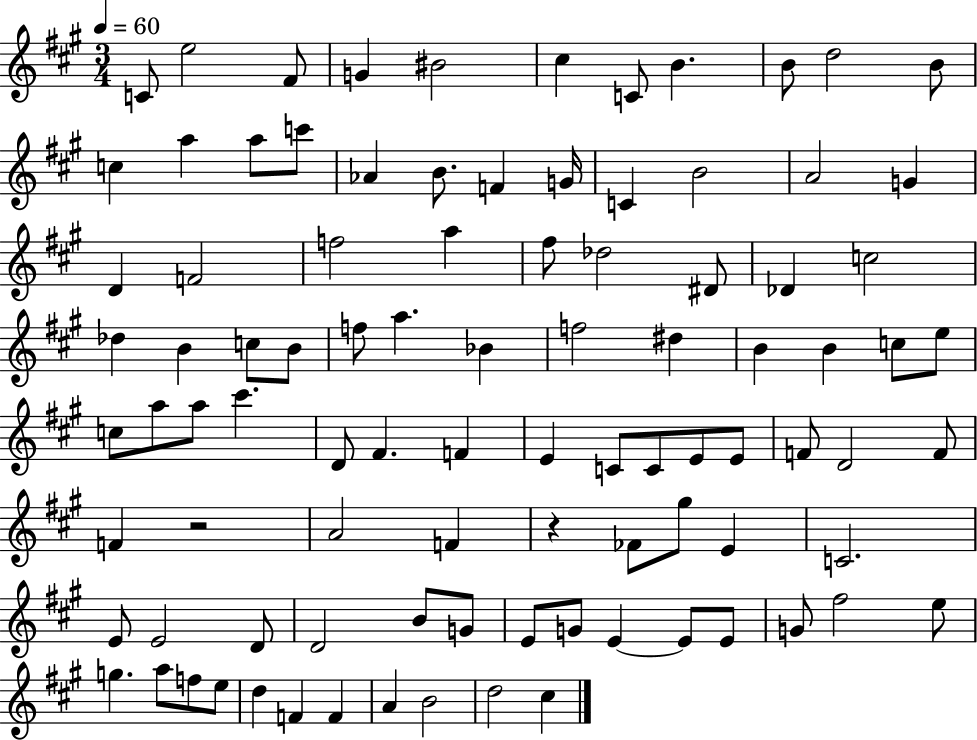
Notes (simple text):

C4/e E5/h F#4/e G4/q B#4/h C#5/q C4/e B4/q. B4/e D5/h B4/e C5/q A5/q A5/e C6/e Ab4/q B4/e. F4/q G4/s C4/q B4/h A4/h G4/q D4/q F4/h F5/h A5/q F#5/e Db5/h D#4/e Db4/q C5/h Db5/q B4/q C5/e B4/e F5/e A5/q. Bb4/q F5/h D#5/q B4/q B4/q C5/e E5/e C5/e A5/e A5/e C#6/q. D4/e F#4/q. F4/q E4/q C4/e C4/e E4/e E4/e F4/e D4/h F4/e F4/q R/h A4/h F4/q R/q Fb4/e G#5/e E4/q C4/h. E4/e E4/h D4/e D4/h B4/e G4/e E4/e G4/e E4/q E4/e E4/e G4/e F#5/h E5/e G5/q. A5/e F5/e E5/e D5/q F4/q F4/q A4/q B4/h D5/h C#5/q